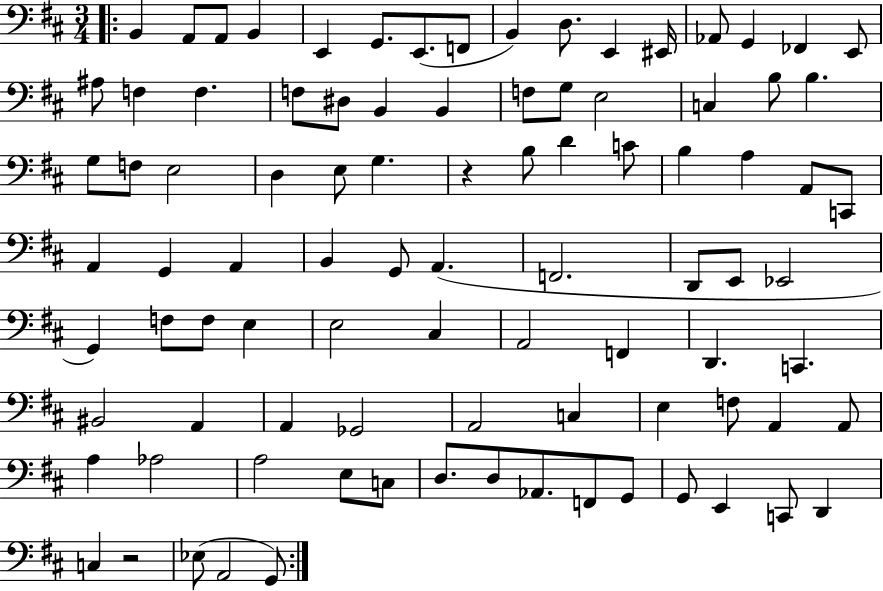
B2/q A2/e A2/e B2/q E2/q G2/e. E2/e. F2/e B2/q D3/e. E2/q E#2/s Ab2/e G2/q Fb2/q E2/e A#3/e F3/q F3/q. F3/e D#3/e B2/q B2/q F3/e G3/e E3/h C3/q B3/e B3/q. G3/e F3/e E3/h D3/q E3/e G3/q. R/q B3/e D4/q C4/e B3/q A3/q A2/e C2/e A2/q G2/q A2/q B2/q G2/e A2/q. F2/h. D2/e E2/e Eb2/h G2/q F3/e F3/e E3/q E3/h C#3/q A2/h F2/q D2/q. C2/q. B#2/h A2/q A2/q Gb2/h A2/h C3/q E3/q F3/e A2/q A2/e A3/q Ab3/h A3/h E3/e C3/e D3/e. D3/e Ab2/e. F2/e G2/e G2/e E2/q C2/e D2/q C3/q R/h Eb3/e A2/h G2/e